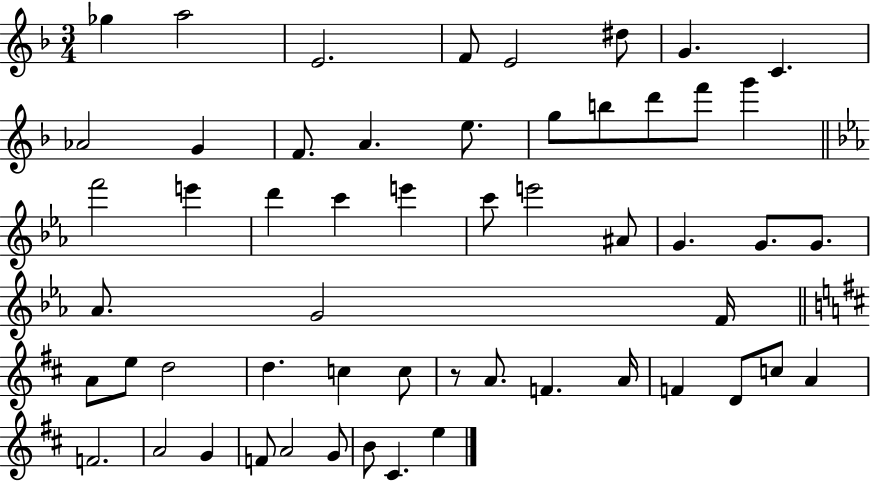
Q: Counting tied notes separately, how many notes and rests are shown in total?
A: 55